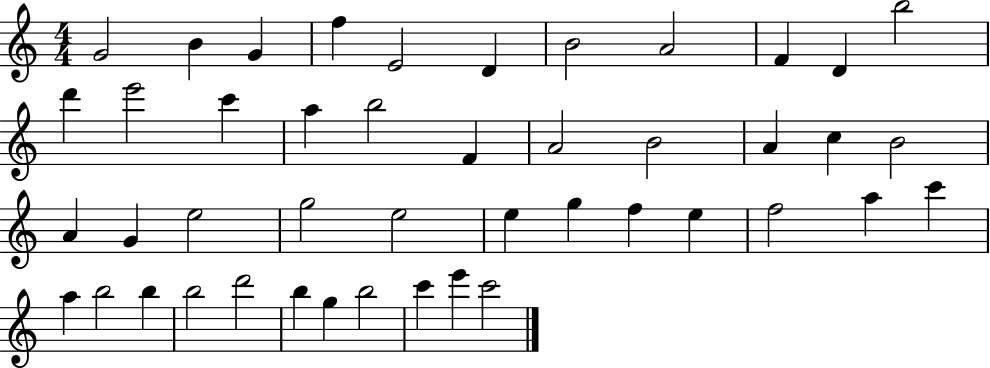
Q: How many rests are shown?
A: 0